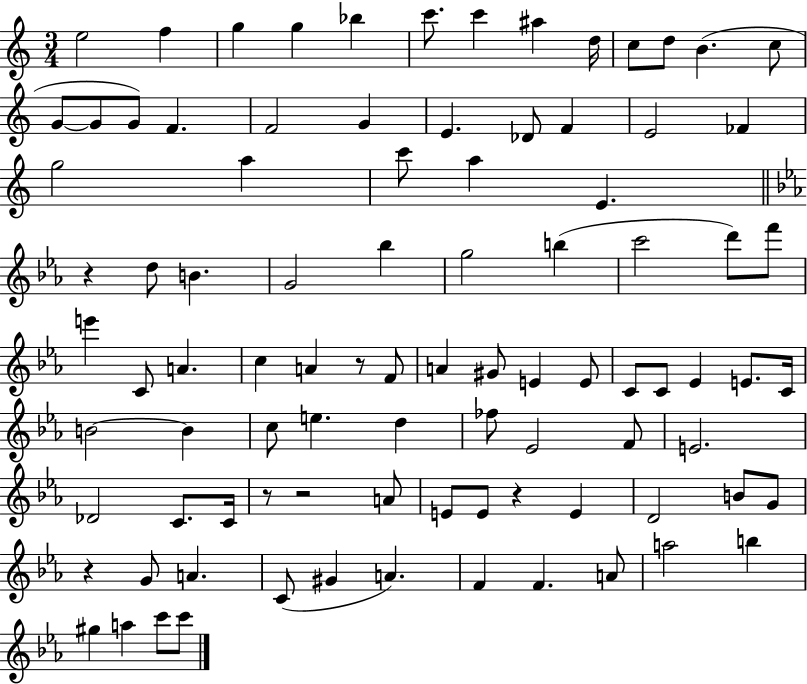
{
  \clef treble
  \numericTimeSignature
  \time 3/4
  \key c \major
  e''2 f''4 | g''4 g''4 bes''4 | c'''8. c'''4 ais''4 d''16 | c''8 d''8 b'4.( c''8 | \break g'8~ g'8 g'8) f'4. | f'2 g'4 | e'4. des'8 f'4 | e'2 fes'4 | \break g''2 a''4 | c'''8 a''4 e'4. | \bar "||" \break \key ees \major r4 d''8 b'4. | g'2 bes''4 | g''2 b''4( | c'''2 d'''8) f'''8 | \break e'''4 c'8 a'4. | c''4 a'4 r8 f'8 | a'4 gis'8 e'4 e'8 | c'8 c'8 ees'4 e'8. c'16 | \break b'2~ b'4 | c''8 e''4. d''4 | fes''8 ees'2 f'8 | e'2. | \break des'2 c'8. c'16 | r8 r2 a'8 | e'8 e'8 r4 e'4 | d'2 b'8 g'8 | \break r4 g'8 a'4. | c'8( gis'4 a'4.) | f'4 f'4. a'8 | a''2 b''4 | \break gis''4 a''4 c'''8 c'''8 | \bar "|."
}